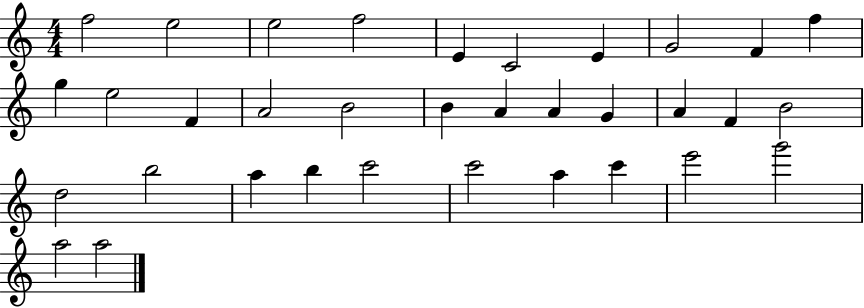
{
  \clef treble
  \numericTimeSignature
  \time 4/4
  \key c \major
  f''2 e''2 | e''2 f''2 | e'4 c'2 e'4 | g'2 f'4 f''4 | \break g''4 e''2 f'4 | a'2 b'2 | b'4 a'4 a'4 g'4 | a'4 f'4 b'2 | \break d''2 b''2 | a''4 b''4 c'''2 | c'''2 a''4 c'''4 | e'''2 g'''2 | \break a''2 a''2 | \bar "|."
}